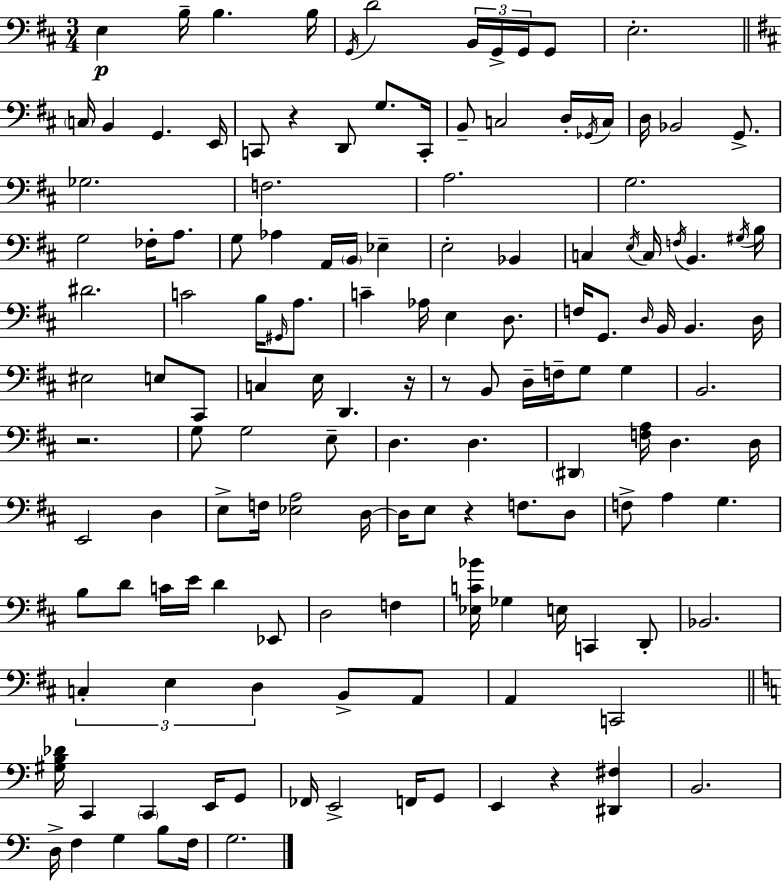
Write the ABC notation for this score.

X:1
T:
M:3/4
L:1/8
K:D clef=bass
!p!E,2 !tenuto!B,/2 B,3 B,/2 | {/G,,/2} D4 (3B,,/2 !accent!G,,/2 G,,/2 G,, | .E,6 ||
K:Bm clef=bass
=C,/2 B,,2 G,,3 E,,/2 | =C,, z2 D,, G,3/2 .=C,,/2 | !tenuto!B,, =C,4 .D,/2 {/_G,,/2} =C,/2 | D,/2 _B,,4 !accent!G,,3/2 |
_G,6 | =F,6 | A,6 | G,6 |
G,4 ._F,/2 A,3/2 | G, _A,2 =A,,/2 B,,/2 !tenuto!_E,2 | .E,4 _B,,2 | =C,2 {/E,/2} =C,/2 {/=F,/2} B,,3 {/^G,/2} B,/2 |
^D6 | =C4 B,/2 {^G,,/2} A,3/2 | !tenuto!=C2 _A,/2 E,2 D,3/2 | =F,/2 G,,3/2 {D,/2} B,,/2 B,,3 D,/2 |
^E,4 =E, C,, | =C,2 E,/2 D,,3 z/2 | z B,, !tenuto!D,/2 !tenuto!=F,/2 G, G,2 | B,,6 |
z6 | G, G,4 !tenuto!E, | D,3 D,3 | ^D,,2 [=F,A,]/2 =D,3 =D,/2 |
E,,4 D,2 | !accent!E, =F,/2 [_E,A,]4 D,/2- | D,/2 E, z2 =F,3/2 D, | !accent!=F, A,2 G,3 |
B, D =C/2 E/2 D2 _E,, | D,4 =F,2 | [_E,=C_B]/2 _G,2 =E,/2 =C,,2 .D,, | _B,,6 |
(3.=C,2 E,2 D,2 !accent!B,, A,, | A,,2 =C,,4 ||
K:C clef=bass
[^G,B,_D]/2 C,,2 C,,2 E,,/2 =G,, | _F,,/2 !accent!E,,4 =F,,/2 G,, | E,,2 z2 [^D,,^F,]2 | B,,6 |
!accent!D,/2 F,2 G,2 B, F,/2 | G,6 |]